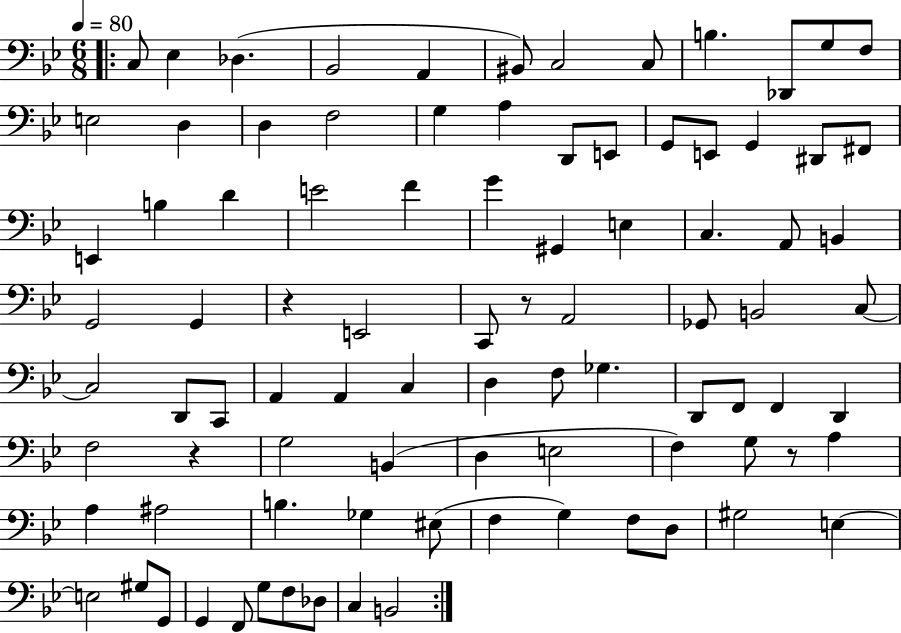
C3/e Eb3/q Db3/q. Bb2/h A2/q B#2/e C3/h C3/e B3/q. Db2/e G3/e F3/e E3/h D3/q D3/q F3/h G3/q A3/q D2/e E2/e G2/e E2/e G2/q D#2/e F#2/e E2/q B3/q D4/q E4/h F4/q G4/q G#2/q E3/q C3/q. A2/e B2/q G2/h G2/q R/q E2/h C2/e R/e A2/h Gb2/e B2/h C3/e C3/h D2/e C2/e A2/q A2/q C3/q D3/q F3/e Gb3/q. D2/e F2/e F2/q D2/q F3/h R/q G3/h B2/q D3/q E3/h F3/q G3/e R/e A3/q A3/q A#3/h B3/q. Gb3/q E#3/e F3/q G3/q F3/e D3/e G#3/h E3/q E3/h G#3/e G2/e G2/q F2/e G3/e F3/e Db3/e C3/q B2/h